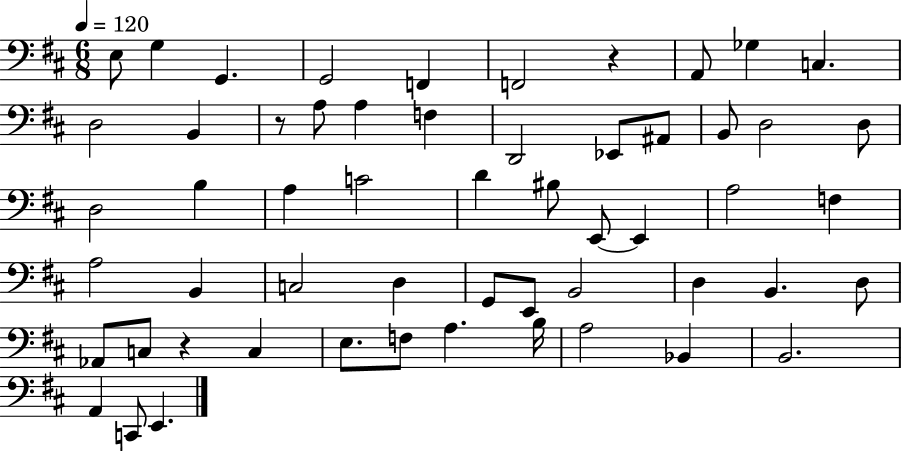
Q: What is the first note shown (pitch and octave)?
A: E3